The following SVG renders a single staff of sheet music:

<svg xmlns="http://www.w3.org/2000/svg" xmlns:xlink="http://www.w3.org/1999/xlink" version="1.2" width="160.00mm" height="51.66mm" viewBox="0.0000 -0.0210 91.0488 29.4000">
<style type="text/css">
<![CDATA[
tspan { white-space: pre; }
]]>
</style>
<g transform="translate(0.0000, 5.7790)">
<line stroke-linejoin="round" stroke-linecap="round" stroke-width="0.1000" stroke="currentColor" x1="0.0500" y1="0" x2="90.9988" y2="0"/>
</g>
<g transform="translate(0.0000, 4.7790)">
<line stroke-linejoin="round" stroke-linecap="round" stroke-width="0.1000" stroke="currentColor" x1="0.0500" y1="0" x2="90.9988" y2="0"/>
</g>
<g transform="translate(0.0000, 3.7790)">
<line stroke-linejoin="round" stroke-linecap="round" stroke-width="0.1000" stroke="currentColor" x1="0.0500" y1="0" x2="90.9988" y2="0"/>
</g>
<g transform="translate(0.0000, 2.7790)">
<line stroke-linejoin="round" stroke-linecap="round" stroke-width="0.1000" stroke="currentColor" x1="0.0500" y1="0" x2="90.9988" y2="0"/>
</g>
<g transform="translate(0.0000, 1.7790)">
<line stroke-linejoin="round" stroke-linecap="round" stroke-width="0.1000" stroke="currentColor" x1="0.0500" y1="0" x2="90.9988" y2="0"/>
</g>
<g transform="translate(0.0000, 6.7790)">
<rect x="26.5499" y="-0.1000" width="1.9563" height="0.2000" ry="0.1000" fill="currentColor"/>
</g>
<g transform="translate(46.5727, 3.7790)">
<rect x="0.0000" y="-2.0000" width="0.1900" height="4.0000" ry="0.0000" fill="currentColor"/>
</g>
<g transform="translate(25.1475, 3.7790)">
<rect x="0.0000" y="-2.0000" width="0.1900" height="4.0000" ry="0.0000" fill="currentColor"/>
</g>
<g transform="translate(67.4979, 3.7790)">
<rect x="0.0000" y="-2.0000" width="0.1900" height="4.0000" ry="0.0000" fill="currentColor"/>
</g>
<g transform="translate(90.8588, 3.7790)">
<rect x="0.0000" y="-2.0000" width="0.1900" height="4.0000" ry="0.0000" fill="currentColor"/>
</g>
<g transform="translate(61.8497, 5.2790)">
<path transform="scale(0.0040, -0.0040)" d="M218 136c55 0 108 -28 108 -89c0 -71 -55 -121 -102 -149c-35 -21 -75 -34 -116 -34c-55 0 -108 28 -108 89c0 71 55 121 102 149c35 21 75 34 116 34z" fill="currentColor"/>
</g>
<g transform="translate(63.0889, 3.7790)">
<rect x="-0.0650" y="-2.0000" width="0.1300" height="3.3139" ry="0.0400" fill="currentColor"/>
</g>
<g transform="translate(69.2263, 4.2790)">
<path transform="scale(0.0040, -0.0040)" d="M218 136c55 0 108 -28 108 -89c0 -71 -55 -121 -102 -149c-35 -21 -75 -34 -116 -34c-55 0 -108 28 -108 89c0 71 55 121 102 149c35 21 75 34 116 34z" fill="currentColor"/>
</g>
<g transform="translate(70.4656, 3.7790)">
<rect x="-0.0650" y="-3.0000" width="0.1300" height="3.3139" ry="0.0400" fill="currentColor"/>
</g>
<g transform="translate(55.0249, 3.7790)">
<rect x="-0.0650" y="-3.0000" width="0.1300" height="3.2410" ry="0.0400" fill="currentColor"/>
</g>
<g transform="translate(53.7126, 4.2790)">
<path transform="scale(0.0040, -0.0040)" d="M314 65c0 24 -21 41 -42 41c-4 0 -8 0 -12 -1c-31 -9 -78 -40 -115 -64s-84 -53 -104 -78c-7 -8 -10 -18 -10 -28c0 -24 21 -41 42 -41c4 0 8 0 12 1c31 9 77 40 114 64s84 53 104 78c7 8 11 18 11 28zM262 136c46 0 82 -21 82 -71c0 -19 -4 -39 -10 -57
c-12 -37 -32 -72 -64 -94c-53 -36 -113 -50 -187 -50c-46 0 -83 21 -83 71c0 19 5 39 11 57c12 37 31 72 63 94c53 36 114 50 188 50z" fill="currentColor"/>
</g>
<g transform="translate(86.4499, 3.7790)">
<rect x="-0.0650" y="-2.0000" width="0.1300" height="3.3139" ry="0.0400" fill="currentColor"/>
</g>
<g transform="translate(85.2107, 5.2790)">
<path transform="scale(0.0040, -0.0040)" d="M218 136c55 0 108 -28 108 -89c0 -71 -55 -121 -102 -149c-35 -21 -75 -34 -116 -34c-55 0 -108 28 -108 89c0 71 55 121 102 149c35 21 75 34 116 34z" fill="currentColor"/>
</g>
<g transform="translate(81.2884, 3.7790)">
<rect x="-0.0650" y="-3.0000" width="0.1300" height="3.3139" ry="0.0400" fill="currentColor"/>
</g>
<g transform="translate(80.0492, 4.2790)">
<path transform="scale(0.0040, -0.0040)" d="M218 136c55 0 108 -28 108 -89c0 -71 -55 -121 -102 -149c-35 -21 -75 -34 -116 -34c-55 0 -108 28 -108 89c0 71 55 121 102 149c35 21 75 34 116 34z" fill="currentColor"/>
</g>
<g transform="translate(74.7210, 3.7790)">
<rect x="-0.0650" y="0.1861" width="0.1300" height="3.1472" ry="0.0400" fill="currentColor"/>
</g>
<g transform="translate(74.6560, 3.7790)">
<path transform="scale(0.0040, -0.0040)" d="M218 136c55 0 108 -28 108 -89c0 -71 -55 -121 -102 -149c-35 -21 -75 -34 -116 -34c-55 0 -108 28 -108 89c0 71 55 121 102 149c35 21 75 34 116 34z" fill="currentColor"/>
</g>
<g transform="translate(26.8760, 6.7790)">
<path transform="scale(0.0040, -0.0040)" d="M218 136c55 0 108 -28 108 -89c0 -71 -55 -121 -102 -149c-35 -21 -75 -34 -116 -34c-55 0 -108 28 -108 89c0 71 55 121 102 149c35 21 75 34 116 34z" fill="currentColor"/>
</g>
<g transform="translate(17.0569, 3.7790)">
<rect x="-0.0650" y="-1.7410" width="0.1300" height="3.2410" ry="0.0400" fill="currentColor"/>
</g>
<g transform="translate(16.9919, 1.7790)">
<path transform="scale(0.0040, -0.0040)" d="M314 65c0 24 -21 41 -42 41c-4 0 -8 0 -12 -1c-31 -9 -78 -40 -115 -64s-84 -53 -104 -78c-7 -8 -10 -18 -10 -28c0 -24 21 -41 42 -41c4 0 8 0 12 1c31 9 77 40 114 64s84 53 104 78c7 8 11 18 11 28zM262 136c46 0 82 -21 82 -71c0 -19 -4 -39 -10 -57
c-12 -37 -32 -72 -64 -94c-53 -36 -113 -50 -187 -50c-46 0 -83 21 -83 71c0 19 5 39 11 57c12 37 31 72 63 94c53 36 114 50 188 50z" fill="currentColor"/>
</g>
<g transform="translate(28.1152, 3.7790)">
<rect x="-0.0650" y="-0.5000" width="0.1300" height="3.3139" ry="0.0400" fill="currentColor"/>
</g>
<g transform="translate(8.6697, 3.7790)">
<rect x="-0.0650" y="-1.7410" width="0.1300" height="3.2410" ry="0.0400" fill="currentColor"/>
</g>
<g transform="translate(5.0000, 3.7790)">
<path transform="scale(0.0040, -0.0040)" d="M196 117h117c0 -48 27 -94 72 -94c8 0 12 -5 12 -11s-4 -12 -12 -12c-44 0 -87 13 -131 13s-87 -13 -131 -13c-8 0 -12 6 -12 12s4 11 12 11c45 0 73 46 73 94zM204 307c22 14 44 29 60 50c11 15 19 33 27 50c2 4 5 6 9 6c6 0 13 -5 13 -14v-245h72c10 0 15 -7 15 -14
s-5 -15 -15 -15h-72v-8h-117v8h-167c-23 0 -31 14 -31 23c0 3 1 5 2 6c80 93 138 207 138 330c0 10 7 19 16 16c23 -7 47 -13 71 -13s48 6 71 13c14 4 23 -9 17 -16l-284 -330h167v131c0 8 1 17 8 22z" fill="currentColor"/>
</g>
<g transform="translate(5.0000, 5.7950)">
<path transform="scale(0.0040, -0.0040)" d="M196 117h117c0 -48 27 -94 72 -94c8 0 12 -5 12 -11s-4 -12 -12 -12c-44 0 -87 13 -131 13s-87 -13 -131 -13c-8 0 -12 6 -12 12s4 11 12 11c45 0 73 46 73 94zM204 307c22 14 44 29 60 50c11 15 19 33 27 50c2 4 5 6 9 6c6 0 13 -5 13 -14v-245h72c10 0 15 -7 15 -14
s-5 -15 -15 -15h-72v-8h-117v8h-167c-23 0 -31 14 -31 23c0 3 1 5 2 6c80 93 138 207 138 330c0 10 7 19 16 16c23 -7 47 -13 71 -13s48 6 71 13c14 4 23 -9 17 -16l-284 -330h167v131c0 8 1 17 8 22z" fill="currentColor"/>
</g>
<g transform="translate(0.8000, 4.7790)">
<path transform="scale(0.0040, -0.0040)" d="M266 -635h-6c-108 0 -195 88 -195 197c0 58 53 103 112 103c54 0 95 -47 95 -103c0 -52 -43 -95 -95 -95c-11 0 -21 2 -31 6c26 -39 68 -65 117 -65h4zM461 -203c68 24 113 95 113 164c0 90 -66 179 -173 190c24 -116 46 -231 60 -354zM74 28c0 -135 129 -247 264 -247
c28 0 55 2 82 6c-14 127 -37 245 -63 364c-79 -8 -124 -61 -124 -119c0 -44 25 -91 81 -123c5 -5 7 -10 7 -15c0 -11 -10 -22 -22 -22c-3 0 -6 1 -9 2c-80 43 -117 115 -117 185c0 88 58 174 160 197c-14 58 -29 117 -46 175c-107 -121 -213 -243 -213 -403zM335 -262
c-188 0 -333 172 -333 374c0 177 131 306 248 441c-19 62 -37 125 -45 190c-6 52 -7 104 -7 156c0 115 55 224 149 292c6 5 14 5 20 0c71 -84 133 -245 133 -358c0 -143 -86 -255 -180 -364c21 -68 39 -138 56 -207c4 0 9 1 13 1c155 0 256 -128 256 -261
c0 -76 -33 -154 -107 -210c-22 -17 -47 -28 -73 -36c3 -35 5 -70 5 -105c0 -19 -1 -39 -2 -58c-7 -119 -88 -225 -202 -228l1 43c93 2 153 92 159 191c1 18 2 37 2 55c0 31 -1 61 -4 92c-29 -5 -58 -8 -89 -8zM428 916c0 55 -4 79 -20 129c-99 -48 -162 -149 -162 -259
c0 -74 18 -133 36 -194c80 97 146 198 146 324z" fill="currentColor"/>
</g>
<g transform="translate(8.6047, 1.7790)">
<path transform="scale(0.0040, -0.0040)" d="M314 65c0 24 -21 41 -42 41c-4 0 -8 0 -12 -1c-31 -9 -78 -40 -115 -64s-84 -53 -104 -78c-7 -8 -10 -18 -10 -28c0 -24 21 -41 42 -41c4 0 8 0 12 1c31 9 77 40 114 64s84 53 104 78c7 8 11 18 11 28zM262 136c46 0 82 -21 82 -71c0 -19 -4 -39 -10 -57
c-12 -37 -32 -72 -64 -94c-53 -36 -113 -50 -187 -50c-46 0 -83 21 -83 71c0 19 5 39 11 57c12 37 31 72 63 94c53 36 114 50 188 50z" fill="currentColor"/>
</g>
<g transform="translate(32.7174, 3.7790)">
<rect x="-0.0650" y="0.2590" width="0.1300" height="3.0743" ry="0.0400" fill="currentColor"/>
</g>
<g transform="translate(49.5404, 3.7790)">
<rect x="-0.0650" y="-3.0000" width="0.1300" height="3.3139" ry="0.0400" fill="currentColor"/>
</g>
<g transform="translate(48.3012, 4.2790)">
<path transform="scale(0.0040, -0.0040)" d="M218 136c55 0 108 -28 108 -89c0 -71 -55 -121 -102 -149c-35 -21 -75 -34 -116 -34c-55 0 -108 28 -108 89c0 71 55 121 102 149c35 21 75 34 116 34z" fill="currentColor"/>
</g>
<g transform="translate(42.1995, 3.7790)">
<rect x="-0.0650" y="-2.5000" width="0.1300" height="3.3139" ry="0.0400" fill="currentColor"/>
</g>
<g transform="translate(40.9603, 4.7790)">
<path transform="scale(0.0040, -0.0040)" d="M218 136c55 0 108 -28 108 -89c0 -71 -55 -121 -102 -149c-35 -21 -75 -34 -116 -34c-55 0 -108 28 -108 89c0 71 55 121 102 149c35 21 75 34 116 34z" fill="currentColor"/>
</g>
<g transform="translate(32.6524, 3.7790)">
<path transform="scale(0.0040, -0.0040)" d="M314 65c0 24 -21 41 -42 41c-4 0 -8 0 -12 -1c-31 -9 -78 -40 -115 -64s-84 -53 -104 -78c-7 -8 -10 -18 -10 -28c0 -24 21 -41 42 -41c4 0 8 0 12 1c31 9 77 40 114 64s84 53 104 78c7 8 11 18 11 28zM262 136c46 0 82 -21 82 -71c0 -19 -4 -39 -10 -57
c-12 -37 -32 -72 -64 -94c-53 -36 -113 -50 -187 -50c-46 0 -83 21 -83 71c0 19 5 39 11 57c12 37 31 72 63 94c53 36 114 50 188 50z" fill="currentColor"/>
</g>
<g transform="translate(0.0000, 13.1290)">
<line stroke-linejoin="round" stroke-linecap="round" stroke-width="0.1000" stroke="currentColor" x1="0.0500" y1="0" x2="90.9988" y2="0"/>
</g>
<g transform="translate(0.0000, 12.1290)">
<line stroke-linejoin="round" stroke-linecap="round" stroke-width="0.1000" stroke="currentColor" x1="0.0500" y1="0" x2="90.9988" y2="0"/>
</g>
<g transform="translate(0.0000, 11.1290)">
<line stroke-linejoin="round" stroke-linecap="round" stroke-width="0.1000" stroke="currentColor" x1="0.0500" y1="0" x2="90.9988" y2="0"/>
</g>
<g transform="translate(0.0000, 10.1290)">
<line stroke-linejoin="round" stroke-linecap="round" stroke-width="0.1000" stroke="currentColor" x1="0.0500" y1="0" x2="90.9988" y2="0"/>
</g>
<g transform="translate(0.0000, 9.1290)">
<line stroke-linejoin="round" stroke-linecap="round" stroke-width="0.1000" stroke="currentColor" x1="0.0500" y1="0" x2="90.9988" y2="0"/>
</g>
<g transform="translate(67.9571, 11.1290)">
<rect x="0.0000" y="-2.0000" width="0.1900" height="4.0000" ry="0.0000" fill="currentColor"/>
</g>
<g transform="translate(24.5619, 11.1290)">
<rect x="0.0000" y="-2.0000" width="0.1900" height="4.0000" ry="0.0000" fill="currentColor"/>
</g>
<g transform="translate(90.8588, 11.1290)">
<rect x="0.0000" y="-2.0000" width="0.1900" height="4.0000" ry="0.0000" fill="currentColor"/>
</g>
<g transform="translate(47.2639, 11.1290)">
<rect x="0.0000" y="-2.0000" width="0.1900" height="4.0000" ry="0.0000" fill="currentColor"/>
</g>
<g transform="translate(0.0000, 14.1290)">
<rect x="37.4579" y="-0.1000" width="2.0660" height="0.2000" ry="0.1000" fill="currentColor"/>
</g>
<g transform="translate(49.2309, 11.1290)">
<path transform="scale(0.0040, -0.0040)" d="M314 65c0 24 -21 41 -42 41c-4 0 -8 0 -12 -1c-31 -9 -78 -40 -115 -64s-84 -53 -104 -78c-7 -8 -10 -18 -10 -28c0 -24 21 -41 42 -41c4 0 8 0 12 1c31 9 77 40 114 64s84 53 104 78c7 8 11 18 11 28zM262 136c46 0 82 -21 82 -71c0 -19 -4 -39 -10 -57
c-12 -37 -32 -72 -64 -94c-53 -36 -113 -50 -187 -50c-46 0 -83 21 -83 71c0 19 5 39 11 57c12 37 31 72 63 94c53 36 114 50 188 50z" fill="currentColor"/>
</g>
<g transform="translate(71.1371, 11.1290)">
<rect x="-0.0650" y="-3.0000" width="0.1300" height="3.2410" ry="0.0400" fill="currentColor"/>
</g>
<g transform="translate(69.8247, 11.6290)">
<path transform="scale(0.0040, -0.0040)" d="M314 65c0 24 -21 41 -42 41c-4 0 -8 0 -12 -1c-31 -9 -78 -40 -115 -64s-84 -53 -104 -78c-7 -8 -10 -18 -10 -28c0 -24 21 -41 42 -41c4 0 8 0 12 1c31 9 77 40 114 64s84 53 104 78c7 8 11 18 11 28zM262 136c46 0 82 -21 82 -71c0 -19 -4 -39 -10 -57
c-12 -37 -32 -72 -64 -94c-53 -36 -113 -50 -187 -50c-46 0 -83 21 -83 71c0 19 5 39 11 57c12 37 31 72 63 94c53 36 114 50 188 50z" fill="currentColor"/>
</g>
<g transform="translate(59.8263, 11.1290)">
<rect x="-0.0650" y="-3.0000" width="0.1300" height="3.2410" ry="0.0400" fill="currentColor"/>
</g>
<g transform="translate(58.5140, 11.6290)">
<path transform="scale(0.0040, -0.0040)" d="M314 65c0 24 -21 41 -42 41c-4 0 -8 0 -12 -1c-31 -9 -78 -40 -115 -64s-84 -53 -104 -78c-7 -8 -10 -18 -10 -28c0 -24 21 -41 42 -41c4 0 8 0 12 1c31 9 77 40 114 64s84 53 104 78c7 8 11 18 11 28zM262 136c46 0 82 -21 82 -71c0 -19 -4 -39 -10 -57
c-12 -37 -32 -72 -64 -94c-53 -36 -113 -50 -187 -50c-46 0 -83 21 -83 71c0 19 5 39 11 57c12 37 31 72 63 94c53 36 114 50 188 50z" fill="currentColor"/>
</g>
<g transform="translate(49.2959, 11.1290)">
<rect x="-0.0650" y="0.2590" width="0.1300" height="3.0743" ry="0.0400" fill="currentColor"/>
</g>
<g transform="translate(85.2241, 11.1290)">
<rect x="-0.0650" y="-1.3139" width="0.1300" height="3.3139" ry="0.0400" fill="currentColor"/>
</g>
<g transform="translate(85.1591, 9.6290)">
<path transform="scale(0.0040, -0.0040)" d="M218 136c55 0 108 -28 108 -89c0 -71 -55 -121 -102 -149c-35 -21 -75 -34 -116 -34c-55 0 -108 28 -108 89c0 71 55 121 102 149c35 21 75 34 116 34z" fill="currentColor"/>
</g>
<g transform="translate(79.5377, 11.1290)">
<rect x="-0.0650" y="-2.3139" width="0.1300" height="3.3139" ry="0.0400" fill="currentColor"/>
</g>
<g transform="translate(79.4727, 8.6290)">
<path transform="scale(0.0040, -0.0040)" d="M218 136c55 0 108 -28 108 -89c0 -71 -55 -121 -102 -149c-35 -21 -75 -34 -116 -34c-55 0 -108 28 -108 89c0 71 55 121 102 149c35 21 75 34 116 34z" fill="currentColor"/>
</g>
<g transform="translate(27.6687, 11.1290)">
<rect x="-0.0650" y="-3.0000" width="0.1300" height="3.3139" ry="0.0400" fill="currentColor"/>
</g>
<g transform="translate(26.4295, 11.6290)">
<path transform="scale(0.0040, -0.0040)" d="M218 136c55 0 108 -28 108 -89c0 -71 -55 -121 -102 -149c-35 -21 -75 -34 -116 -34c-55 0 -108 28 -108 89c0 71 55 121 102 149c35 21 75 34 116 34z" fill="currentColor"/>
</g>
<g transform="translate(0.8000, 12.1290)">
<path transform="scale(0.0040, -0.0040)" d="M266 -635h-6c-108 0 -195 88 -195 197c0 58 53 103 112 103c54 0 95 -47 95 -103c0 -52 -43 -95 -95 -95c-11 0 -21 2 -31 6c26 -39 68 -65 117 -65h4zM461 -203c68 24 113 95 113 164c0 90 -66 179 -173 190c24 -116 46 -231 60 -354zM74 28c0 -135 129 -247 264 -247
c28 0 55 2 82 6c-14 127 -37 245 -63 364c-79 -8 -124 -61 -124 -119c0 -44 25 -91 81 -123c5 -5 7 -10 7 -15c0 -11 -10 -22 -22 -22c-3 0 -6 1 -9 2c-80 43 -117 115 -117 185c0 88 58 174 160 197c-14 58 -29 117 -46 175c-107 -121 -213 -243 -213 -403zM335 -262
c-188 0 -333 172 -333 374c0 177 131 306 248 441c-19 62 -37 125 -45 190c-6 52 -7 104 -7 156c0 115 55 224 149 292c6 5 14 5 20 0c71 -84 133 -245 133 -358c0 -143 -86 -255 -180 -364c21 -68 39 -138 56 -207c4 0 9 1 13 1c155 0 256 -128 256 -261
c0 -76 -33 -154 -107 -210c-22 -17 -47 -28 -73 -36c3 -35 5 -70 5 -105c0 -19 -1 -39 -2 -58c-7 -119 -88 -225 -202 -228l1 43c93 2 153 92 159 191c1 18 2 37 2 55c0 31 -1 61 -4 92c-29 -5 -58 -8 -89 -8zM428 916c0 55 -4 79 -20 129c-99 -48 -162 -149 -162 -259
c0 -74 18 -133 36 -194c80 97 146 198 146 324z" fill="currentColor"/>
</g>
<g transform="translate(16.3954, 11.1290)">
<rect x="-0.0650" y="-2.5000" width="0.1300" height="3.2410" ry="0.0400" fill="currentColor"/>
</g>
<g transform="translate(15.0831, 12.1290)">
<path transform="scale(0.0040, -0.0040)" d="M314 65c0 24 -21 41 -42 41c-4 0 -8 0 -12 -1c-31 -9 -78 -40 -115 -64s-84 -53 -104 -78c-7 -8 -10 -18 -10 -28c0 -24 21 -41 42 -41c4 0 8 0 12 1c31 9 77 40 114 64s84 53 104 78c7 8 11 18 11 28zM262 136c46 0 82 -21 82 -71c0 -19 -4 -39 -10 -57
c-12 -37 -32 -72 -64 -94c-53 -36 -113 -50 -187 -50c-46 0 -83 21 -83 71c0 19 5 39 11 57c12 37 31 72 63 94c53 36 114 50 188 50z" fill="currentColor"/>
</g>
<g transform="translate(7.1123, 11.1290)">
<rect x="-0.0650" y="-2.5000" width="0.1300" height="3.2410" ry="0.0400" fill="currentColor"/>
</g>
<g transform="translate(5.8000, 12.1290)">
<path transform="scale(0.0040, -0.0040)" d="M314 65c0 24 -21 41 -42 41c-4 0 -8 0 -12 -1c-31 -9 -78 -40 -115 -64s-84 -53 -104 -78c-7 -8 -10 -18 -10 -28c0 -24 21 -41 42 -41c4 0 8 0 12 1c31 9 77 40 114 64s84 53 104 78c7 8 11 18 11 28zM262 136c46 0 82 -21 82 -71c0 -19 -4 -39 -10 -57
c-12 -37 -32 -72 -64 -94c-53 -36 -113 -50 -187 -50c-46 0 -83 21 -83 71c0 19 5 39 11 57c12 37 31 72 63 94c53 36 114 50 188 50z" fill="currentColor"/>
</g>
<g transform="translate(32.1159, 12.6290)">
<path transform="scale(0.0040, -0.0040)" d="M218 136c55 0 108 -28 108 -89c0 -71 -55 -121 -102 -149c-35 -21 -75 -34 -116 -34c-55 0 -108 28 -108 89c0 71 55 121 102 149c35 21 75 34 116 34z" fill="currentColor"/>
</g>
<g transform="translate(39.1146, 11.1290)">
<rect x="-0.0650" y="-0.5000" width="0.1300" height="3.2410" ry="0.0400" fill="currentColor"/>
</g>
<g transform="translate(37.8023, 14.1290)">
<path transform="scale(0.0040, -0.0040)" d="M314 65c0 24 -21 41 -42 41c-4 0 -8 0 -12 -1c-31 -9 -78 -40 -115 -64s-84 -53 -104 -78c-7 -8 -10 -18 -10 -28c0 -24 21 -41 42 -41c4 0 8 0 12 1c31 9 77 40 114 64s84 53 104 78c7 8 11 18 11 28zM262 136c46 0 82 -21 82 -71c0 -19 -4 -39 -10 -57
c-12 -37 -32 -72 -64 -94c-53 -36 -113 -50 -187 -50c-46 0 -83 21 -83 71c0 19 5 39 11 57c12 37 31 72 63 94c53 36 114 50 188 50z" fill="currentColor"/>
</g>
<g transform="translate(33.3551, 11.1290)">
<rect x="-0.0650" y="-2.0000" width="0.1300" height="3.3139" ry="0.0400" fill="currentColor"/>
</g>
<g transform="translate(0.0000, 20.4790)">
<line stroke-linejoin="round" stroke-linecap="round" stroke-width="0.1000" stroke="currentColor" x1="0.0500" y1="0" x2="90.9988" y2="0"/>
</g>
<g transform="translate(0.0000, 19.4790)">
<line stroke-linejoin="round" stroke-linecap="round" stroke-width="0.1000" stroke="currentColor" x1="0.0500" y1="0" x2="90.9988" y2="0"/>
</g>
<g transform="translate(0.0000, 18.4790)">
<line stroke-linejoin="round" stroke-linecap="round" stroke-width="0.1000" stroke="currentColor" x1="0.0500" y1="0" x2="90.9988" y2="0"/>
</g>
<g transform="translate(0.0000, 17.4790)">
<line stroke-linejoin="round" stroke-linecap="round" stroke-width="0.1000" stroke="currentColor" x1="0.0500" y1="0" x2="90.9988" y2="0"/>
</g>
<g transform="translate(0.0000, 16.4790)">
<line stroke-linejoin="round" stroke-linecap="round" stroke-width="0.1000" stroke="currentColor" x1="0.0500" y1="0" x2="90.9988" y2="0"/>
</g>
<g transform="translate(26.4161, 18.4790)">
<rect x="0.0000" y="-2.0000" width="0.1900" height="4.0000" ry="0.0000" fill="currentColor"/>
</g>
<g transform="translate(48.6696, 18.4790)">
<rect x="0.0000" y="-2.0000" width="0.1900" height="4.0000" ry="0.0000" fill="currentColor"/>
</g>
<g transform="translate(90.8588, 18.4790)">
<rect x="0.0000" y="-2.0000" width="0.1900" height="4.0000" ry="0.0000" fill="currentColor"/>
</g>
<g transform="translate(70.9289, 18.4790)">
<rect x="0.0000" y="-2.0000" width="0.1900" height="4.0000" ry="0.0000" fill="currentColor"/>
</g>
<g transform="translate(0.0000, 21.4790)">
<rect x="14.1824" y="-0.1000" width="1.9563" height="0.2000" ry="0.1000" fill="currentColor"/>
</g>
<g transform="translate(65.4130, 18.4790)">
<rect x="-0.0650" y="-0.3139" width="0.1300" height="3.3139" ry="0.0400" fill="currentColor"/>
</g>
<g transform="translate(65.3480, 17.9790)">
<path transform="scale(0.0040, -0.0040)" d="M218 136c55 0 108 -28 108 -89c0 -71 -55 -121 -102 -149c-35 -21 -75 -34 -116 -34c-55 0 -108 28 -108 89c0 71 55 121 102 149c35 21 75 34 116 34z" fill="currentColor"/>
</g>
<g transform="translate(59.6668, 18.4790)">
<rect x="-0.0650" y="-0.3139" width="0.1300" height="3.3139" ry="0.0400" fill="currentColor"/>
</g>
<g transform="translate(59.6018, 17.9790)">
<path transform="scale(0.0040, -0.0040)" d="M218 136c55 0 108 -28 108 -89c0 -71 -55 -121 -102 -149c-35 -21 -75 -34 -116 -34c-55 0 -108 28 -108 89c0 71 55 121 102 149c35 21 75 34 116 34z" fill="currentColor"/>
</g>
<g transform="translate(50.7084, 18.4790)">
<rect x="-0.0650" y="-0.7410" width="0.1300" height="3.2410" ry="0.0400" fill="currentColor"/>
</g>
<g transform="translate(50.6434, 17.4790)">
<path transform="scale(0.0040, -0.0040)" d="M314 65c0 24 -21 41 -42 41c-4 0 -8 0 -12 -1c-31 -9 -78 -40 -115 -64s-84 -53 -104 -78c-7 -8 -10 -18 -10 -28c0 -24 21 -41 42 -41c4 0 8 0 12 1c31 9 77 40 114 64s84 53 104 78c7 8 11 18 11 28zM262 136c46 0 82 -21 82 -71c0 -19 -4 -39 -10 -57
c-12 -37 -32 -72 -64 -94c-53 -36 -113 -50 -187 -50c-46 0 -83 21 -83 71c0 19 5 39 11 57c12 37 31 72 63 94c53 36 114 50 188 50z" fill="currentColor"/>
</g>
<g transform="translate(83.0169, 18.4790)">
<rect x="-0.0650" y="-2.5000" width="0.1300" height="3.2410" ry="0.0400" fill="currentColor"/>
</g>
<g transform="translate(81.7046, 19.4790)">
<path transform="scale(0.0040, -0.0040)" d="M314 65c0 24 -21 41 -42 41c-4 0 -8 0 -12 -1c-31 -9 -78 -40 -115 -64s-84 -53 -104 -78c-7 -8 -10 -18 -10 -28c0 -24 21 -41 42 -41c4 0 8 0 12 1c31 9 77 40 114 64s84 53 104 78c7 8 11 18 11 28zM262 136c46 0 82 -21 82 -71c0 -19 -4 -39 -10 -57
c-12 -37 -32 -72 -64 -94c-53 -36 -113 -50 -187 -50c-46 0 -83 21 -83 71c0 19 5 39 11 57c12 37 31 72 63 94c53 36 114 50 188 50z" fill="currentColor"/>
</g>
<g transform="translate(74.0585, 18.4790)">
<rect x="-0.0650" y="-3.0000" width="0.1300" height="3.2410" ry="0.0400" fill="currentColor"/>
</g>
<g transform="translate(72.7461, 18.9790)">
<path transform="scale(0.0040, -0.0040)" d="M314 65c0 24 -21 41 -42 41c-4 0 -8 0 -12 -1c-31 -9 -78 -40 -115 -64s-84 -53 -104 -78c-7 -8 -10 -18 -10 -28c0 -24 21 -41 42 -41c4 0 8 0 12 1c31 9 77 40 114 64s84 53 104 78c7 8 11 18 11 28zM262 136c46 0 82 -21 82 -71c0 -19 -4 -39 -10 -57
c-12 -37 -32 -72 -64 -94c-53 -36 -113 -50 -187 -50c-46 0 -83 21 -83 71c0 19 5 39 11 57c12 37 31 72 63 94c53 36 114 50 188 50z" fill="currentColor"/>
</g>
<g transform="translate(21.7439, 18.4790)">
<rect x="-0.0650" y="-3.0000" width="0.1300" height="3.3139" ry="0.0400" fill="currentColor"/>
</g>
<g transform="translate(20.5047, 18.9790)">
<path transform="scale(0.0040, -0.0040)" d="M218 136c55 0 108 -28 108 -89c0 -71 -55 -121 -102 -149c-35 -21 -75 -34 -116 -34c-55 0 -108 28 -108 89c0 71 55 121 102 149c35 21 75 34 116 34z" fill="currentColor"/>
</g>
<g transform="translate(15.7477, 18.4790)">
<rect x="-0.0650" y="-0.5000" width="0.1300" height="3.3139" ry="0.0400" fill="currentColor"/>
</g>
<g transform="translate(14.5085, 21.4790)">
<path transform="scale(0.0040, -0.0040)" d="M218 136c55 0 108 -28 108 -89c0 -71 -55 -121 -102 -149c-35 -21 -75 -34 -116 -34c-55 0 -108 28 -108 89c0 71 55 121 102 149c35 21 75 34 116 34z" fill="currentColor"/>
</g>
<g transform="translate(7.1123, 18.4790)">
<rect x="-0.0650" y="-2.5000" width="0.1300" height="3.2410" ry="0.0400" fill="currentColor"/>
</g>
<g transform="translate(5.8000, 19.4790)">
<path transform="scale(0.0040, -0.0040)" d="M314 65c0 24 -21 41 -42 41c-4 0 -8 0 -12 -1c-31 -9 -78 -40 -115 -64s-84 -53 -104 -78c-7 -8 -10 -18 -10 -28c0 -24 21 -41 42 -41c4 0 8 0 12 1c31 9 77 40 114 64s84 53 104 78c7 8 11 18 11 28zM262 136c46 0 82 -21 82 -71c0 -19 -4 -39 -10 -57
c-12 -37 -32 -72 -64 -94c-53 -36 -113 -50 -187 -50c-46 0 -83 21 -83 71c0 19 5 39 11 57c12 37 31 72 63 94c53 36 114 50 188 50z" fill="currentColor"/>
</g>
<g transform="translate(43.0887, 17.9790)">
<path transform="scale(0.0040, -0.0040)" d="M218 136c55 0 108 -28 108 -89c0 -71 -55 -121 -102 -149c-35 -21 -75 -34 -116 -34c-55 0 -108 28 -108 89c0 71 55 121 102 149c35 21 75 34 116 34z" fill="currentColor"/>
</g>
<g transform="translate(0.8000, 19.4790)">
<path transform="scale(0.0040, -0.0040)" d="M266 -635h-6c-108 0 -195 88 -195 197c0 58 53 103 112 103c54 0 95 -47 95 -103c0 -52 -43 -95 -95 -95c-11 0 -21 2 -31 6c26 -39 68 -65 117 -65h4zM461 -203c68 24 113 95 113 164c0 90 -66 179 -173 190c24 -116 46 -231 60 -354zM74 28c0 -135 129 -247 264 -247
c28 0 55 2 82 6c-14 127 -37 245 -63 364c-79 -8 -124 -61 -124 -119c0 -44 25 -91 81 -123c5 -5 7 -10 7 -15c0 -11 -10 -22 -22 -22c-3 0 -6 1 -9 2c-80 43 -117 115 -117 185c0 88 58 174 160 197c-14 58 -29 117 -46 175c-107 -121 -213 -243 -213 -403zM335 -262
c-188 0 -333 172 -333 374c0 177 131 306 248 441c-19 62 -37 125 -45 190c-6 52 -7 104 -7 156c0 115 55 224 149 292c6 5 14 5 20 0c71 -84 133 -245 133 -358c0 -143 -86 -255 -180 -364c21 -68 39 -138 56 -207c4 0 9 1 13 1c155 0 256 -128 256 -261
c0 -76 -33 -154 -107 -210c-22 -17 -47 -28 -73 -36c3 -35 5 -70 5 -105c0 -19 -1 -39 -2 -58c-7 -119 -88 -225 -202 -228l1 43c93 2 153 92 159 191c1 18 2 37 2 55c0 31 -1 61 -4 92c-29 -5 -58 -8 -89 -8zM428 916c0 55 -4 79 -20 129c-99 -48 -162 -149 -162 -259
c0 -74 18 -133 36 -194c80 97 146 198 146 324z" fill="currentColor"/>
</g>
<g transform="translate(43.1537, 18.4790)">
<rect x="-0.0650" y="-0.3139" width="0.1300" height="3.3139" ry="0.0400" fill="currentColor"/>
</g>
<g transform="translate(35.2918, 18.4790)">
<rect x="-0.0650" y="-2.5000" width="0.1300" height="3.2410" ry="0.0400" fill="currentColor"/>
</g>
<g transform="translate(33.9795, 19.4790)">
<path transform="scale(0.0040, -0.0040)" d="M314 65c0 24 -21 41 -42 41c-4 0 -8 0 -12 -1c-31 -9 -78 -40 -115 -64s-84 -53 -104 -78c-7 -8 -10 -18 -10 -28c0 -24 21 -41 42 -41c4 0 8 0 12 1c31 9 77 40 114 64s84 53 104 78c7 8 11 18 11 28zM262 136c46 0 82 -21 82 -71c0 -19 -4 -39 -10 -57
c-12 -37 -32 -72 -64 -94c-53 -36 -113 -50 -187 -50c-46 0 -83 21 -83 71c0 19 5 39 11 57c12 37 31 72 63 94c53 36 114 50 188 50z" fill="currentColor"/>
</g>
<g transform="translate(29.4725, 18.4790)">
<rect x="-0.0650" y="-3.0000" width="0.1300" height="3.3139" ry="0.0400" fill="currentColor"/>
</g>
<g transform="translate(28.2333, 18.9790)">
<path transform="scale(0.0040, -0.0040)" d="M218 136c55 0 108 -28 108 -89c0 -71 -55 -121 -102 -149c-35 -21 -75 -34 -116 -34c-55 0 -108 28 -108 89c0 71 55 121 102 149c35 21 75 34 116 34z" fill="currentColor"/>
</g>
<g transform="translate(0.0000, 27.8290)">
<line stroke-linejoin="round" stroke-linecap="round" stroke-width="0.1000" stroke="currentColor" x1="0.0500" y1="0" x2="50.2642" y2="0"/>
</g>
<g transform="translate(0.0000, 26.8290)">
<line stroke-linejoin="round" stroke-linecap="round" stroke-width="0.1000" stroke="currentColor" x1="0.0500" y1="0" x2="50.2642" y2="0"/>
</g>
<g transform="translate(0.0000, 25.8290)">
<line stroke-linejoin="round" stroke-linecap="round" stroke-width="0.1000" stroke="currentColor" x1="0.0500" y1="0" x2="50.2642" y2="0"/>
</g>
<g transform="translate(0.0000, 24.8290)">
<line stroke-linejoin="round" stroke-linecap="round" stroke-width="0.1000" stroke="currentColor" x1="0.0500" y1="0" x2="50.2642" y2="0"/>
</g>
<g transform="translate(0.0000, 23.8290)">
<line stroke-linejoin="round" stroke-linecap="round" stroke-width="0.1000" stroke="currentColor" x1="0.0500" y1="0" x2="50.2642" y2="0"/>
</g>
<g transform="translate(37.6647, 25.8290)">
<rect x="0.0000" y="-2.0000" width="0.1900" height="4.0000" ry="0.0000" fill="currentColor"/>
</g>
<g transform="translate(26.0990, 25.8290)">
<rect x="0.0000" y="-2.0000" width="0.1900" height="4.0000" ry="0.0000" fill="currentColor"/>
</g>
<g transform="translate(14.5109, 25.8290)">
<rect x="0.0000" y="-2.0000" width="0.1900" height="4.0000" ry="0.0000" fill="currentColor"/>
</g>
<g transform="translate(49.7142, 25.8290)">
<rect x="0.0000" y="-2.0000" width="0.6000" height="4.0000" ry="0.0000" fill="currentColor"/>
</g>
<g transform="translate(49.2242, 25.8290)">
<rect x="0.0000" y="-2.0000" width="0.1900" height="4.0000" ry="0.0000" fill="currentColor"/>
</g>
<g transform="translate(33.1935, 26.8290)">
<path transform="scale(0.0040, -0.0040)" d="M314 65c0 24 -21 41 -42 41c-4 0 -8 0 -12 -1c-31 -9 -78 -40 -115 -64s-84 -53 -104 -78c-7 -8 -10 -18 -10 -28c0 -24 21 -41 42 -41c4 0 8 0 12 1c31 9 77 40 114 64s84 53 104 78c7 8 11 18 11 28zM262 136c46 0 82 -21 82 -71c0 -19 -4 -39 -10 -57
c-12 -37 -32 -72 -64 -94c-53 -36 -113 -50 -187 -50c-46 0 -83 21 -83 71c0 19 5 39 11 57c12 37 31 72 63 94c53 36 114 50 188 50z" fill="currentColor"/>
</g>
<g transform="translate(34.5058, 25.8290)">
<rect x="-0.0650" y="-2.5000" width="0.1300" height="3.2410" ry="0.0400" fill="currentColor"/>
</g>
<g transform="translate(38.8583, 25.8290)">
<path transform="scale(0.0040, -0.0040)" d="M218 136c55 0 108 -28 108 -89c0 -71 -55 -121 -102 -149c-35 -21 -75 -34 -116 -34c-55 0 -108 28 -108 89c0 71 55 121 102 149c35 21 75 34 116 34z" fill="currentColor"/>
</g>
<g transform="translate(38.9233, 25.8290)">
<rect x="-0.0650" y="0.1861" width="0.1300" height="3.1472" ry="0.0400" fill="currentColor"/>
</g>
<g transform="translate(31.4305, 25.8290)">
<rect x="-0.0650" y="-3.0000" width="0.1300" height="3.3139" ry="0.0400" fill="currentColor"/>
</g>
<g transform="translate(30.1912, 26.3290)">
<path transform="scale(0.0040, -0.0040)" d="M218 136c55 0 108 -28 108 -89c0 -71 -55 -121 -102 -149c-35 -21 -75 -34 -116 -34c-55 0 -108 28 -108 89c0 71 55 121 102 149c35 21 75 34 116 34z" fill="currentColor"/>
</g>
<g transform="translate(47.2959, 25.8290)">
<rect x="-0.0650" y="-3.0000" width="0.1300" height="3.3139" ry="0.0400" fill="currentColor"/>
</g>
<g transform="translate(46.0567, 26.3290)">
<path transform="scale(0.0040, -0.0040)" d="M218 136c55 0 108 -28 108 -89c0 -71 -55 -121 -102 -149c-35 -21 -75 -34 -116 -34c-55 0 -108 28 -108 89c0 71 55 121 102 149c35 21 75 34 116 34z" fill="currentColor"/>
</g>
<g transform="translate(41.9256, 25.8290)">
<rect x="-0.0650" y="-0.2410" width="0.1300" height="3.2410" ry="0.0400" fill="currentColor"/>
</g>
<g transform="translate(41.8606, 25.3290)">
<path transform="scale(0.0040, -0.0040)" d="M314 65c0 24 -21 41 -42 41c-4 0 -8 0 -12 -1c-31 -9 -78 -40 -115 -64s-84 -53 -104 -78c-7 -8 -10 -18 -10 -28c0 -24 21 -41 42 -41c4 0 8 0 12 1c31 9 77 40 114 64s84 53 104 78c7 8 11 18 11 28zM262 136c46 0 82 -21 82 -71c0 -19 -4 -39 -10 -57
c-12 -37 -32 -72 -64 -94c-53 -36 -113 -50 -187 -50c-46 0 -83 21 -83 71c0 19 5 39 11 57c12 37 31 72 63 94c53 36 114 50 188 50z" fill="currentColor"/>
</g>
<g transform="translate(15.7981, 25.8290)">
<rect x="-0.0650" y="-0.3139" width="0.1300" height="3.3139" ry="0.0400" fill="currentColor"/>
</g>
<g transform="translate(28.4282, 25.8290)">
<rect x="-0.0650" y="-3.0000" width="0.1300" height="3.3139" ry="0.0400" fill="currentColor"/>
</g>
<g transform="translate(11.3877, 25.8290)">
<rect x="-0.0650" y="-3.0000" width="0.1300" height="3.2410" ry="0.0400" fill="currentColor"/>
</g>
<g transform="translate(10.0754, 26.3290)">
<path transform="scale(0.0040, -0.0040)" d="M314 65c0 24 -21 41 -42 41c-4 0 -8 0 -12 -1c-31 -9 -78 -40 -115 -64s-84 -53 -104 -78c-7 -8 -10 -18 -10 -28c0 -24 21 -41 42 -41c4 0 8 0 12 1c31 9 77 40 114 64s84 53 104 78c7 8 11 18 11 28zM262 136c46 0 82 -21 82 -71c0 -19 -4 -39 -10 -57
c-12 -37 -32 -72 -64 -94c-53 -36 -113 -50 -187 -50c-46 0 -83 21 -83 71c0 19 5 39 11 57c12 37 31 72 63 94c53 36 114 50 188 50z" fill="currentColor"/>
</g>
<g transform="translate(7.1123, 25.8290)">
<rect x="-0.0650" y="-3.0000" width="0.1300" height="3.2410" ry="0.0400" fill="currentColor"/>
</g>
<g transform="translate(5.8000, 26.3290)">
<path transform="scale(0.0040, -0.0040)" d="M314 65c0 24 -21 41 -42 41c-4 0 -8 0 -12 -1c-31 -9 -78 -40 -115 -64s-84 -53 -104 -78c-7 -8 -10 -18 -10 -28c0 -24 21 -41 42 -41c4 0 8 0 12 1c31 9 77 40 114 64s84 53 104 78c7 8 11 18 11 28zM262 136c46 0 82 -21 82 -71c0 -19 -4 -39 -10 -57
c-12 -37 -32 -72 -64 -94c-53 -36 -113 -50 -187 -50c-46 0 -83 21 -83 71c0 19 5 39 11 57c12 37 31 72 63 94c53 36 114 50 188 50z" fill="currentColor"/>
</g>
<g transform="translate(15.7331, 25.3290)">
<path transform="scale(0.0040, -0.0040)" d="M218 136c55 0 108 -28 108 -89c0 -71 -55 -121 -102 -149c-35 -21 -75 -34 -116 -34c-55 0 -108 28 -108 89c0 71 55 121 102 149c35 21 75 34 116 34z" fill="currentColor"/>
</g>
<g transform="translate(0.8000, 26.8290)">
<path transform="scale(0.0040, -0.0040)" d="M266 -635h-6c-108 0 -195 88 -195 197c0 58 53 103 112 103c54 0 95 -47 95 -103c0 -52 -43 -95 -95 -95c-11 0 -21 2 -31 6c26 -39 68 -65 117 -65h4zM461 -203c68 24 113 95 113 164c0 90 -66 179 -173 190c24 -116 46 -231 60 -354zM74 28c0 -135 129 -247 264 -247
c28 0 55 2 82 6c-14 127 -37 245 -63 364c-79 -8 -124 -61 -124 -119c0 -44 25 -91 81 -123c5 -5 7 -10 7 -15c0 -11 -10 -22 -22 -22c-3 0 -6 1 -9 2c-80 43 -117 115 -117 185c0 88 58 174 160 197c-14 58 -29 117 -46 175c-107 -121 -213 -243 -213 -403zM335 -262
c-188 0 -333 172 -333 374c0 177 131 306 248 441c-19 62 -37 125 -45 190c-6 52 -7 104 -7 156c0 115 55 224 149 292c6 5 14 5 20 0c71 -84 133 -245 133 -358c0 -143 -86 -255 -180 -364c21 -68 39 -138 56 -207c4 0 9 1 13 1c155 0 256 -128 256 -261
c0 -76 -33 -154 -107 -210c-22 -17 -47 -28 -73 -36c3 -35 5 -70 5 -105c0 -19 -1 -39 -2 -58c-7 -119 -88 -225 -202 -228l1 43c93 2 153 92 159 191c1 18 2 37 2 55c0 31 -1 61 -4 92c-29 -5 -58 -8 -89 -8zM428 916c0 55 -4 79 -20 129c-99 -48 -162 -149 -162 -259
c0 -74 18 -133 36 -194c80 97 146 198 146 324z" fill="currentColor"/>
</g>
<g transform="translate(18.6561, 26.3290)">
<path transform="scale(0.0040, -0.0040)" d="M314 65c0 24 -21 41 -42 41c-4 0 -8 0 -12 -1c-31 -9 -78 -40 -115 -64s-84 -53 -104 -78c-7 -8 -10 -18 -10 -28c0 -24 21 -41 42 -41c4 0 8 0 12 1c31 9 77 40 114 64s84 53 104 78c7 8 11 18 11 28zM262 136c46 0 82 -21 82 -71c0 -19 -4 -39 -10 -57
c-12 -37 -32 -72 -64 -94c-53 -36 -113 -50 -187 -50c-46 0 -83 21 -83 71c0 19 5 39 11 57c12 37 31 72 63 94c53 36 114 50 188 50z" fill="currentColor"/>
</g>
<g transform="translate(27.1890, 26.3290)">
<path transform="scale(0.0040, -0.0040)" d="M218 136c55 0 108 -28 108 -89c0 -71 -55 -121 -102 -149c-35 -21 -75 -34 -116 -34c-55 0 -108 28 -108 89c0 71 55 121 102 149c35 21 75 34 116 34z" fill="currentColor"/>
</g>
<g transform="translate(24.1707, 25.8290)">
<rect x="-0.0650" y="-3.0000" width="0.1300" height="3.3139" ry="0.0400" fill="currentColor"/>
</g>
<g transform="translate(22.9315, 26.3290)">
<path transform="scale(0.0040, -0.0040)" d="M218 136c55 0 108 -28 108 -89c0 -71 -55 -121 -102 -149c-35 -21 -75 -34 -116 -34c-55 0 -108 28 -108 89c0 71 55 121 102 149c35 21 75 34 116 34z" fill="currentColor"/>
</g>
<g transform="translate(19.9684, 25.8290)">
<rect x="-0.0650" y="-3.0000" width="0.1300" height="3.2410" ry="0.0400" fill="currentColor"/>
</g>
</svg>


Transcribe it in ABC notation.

X:1
T:
M:4/4
L:1/8
K:C
f4 f4 | C2 B4 G2 | A2 A4 F2 | A2 B2 A2 F2 |
G4 G4 | A2 F2 C4 | B4 A4 | A4 g2 e2 |
G4 C2 A2 | A2 G4 c2 | d4 c2 c2 | A4 G4 |
A4 A4 | c2 A4 A2 | A2 A2 G4 | B2 c4 A2 |]